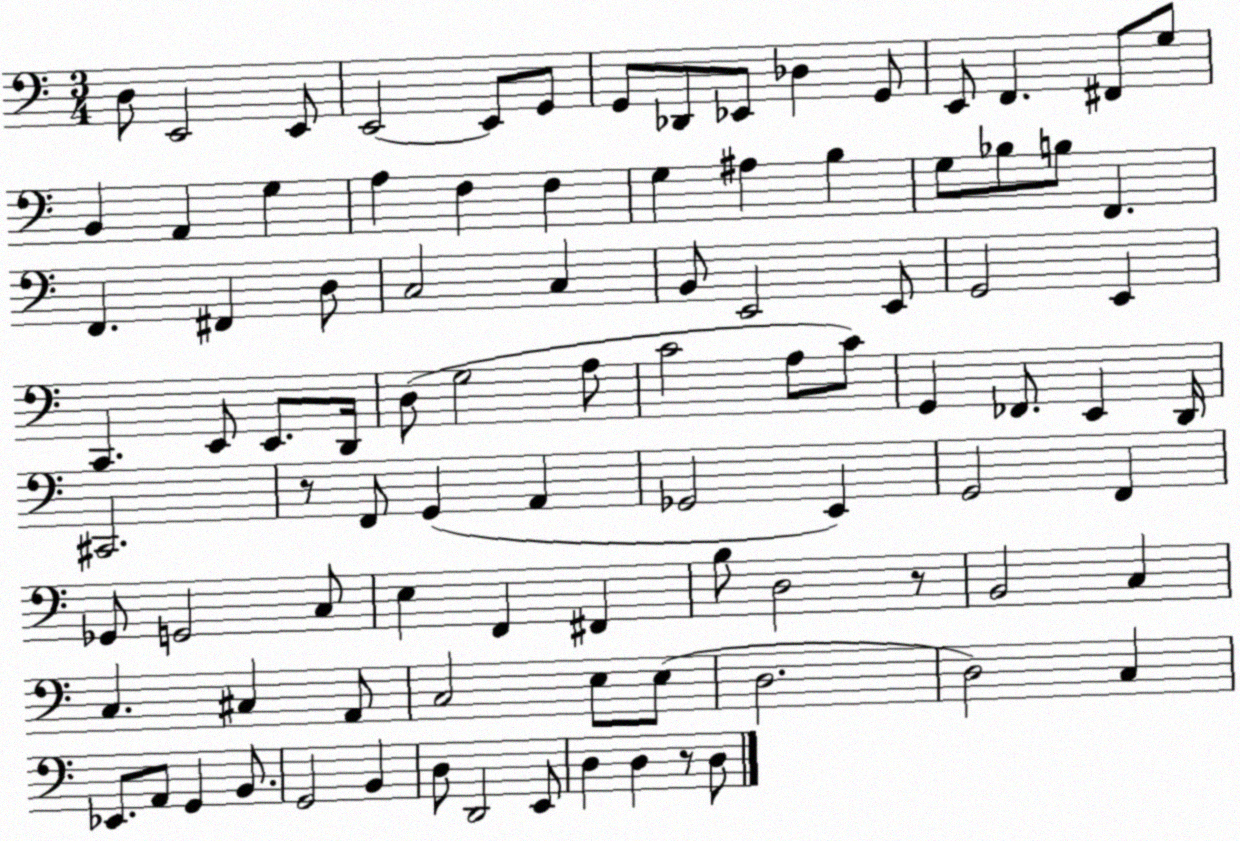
X:1
T:
M:3/4
L:1/8
K:C clef=bass
D, E,,4 E,, | E,,4- E,, G,, | G,, _D,, _E,, _D,2 G,, | E,, F,,3 ^F,, G, |
B,,2 A,,2 G,2 | A,2 F,2 F,2 | G,2 ^A,2 B,2 | G, _B, =B, F,,3 |
F,,3 ^F,,2 D, | C,4 C,2 | B,, E,,4 E,, | G,,4 E,,2 |
C,,3 E,, E,,3/2 D,,/2 | (D, G,4 A, | C4 A, C) | G,,2 _F,,3/2 E,,2 D,,/2 |
^C,,6 | z F,, (G,,2 A,,2 | _G,,4 E,,2) | G,,4 F,,2 |
_G,, =G,,4 C, | E,2 F,,2 ^F,,2 | B, D,4 z | B,,4 C,2 |
C,3 ^C,2 A,, | C,4 E, (E, | D,6 | D,4) C,2 |
_E,,3/2 A,, G,,2 B,,3/2 | G,,4 B,,2 | D, D,,4 E,, | D,2 D,2 z D, |]